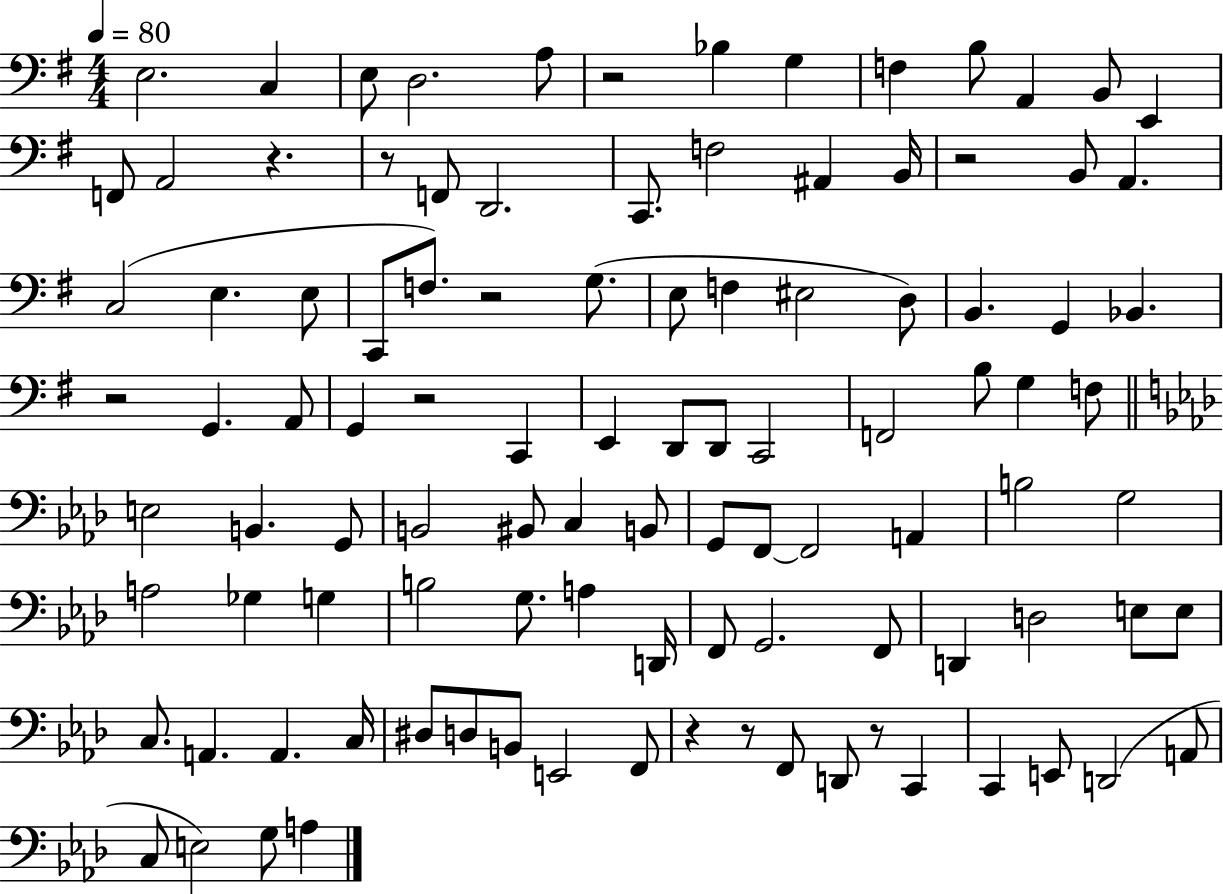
{
  \clef bass
  \numericTimeSignature
  \time 4/4
  \key g \major
  \tempo 4 = 80
  e2. c4 | e8 d2. a8 | r2 bes4 g4 | f4 b8 a,4 b,8 e,4 | \break f,8 a,2 r4. | r8 f,8 d,2. | c,8. f2 ais,4 b,16 | r2 b,8 a,4. | \break c2( e4. e8 | c,8 f8.) r2 g8.( | e8 f4 eis2 d8) | b,4. g,4 bes,4. | \break r2 g,4. a,8 | g,4 r2 c,4 | e,4 d,8 d,8 c,2 | f,2 b8 g4 f8 | \break \bar "||" \break \key aes \major e2 b,4. g,8 | b,2 bis,8 c4 b,8 | g,8 f,8~ f,2 a,4 | b2 g2 | \break a2 ges4 g4 | b2 g8. a4 d,16 | f,8 g,2. f,8 | d,4 d2 e8 e8 | \break c8. a,4. a,4. c16 | dis8 d8 b,8 e,2 f,8 | r4 r8 f,8 d,8 r8 c,4 | c,4 e,8 d,2( a,8 | \break c8 e2) g8 a4 | \bar "|."
}